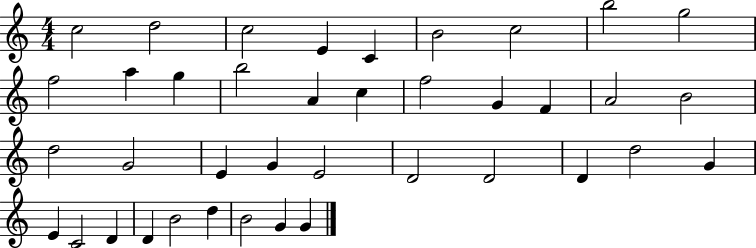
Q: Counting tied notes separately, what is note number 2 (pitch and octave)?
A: D5